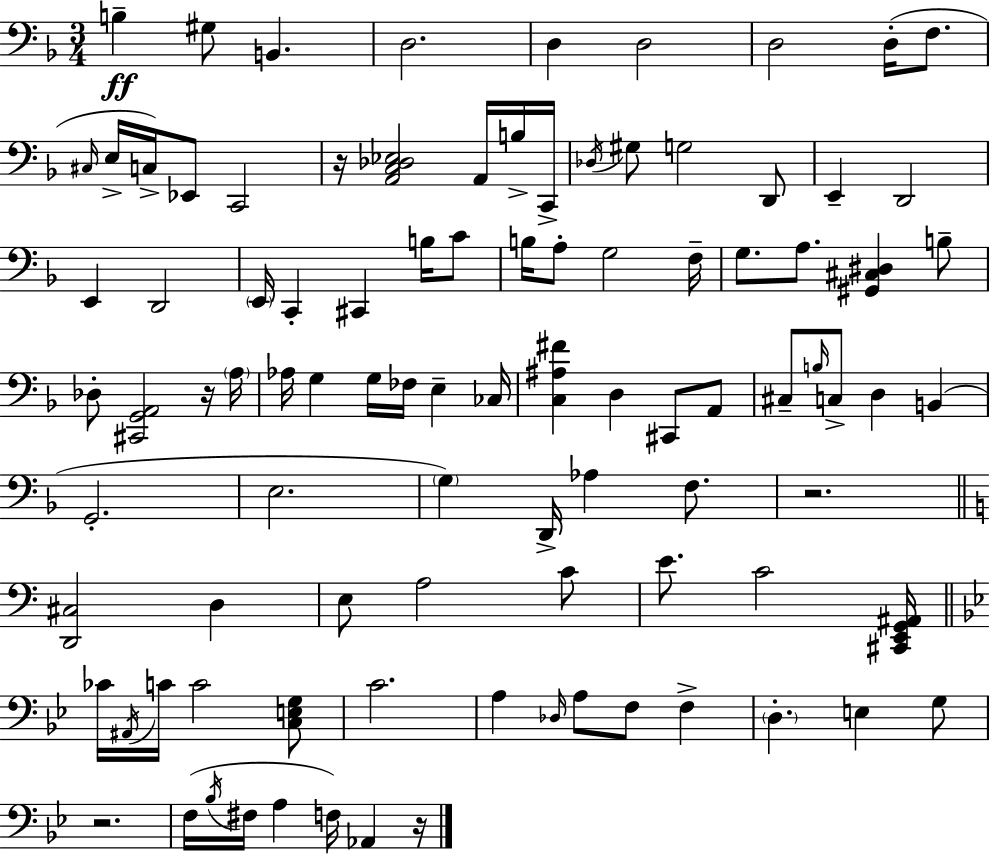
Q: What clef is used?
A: bass